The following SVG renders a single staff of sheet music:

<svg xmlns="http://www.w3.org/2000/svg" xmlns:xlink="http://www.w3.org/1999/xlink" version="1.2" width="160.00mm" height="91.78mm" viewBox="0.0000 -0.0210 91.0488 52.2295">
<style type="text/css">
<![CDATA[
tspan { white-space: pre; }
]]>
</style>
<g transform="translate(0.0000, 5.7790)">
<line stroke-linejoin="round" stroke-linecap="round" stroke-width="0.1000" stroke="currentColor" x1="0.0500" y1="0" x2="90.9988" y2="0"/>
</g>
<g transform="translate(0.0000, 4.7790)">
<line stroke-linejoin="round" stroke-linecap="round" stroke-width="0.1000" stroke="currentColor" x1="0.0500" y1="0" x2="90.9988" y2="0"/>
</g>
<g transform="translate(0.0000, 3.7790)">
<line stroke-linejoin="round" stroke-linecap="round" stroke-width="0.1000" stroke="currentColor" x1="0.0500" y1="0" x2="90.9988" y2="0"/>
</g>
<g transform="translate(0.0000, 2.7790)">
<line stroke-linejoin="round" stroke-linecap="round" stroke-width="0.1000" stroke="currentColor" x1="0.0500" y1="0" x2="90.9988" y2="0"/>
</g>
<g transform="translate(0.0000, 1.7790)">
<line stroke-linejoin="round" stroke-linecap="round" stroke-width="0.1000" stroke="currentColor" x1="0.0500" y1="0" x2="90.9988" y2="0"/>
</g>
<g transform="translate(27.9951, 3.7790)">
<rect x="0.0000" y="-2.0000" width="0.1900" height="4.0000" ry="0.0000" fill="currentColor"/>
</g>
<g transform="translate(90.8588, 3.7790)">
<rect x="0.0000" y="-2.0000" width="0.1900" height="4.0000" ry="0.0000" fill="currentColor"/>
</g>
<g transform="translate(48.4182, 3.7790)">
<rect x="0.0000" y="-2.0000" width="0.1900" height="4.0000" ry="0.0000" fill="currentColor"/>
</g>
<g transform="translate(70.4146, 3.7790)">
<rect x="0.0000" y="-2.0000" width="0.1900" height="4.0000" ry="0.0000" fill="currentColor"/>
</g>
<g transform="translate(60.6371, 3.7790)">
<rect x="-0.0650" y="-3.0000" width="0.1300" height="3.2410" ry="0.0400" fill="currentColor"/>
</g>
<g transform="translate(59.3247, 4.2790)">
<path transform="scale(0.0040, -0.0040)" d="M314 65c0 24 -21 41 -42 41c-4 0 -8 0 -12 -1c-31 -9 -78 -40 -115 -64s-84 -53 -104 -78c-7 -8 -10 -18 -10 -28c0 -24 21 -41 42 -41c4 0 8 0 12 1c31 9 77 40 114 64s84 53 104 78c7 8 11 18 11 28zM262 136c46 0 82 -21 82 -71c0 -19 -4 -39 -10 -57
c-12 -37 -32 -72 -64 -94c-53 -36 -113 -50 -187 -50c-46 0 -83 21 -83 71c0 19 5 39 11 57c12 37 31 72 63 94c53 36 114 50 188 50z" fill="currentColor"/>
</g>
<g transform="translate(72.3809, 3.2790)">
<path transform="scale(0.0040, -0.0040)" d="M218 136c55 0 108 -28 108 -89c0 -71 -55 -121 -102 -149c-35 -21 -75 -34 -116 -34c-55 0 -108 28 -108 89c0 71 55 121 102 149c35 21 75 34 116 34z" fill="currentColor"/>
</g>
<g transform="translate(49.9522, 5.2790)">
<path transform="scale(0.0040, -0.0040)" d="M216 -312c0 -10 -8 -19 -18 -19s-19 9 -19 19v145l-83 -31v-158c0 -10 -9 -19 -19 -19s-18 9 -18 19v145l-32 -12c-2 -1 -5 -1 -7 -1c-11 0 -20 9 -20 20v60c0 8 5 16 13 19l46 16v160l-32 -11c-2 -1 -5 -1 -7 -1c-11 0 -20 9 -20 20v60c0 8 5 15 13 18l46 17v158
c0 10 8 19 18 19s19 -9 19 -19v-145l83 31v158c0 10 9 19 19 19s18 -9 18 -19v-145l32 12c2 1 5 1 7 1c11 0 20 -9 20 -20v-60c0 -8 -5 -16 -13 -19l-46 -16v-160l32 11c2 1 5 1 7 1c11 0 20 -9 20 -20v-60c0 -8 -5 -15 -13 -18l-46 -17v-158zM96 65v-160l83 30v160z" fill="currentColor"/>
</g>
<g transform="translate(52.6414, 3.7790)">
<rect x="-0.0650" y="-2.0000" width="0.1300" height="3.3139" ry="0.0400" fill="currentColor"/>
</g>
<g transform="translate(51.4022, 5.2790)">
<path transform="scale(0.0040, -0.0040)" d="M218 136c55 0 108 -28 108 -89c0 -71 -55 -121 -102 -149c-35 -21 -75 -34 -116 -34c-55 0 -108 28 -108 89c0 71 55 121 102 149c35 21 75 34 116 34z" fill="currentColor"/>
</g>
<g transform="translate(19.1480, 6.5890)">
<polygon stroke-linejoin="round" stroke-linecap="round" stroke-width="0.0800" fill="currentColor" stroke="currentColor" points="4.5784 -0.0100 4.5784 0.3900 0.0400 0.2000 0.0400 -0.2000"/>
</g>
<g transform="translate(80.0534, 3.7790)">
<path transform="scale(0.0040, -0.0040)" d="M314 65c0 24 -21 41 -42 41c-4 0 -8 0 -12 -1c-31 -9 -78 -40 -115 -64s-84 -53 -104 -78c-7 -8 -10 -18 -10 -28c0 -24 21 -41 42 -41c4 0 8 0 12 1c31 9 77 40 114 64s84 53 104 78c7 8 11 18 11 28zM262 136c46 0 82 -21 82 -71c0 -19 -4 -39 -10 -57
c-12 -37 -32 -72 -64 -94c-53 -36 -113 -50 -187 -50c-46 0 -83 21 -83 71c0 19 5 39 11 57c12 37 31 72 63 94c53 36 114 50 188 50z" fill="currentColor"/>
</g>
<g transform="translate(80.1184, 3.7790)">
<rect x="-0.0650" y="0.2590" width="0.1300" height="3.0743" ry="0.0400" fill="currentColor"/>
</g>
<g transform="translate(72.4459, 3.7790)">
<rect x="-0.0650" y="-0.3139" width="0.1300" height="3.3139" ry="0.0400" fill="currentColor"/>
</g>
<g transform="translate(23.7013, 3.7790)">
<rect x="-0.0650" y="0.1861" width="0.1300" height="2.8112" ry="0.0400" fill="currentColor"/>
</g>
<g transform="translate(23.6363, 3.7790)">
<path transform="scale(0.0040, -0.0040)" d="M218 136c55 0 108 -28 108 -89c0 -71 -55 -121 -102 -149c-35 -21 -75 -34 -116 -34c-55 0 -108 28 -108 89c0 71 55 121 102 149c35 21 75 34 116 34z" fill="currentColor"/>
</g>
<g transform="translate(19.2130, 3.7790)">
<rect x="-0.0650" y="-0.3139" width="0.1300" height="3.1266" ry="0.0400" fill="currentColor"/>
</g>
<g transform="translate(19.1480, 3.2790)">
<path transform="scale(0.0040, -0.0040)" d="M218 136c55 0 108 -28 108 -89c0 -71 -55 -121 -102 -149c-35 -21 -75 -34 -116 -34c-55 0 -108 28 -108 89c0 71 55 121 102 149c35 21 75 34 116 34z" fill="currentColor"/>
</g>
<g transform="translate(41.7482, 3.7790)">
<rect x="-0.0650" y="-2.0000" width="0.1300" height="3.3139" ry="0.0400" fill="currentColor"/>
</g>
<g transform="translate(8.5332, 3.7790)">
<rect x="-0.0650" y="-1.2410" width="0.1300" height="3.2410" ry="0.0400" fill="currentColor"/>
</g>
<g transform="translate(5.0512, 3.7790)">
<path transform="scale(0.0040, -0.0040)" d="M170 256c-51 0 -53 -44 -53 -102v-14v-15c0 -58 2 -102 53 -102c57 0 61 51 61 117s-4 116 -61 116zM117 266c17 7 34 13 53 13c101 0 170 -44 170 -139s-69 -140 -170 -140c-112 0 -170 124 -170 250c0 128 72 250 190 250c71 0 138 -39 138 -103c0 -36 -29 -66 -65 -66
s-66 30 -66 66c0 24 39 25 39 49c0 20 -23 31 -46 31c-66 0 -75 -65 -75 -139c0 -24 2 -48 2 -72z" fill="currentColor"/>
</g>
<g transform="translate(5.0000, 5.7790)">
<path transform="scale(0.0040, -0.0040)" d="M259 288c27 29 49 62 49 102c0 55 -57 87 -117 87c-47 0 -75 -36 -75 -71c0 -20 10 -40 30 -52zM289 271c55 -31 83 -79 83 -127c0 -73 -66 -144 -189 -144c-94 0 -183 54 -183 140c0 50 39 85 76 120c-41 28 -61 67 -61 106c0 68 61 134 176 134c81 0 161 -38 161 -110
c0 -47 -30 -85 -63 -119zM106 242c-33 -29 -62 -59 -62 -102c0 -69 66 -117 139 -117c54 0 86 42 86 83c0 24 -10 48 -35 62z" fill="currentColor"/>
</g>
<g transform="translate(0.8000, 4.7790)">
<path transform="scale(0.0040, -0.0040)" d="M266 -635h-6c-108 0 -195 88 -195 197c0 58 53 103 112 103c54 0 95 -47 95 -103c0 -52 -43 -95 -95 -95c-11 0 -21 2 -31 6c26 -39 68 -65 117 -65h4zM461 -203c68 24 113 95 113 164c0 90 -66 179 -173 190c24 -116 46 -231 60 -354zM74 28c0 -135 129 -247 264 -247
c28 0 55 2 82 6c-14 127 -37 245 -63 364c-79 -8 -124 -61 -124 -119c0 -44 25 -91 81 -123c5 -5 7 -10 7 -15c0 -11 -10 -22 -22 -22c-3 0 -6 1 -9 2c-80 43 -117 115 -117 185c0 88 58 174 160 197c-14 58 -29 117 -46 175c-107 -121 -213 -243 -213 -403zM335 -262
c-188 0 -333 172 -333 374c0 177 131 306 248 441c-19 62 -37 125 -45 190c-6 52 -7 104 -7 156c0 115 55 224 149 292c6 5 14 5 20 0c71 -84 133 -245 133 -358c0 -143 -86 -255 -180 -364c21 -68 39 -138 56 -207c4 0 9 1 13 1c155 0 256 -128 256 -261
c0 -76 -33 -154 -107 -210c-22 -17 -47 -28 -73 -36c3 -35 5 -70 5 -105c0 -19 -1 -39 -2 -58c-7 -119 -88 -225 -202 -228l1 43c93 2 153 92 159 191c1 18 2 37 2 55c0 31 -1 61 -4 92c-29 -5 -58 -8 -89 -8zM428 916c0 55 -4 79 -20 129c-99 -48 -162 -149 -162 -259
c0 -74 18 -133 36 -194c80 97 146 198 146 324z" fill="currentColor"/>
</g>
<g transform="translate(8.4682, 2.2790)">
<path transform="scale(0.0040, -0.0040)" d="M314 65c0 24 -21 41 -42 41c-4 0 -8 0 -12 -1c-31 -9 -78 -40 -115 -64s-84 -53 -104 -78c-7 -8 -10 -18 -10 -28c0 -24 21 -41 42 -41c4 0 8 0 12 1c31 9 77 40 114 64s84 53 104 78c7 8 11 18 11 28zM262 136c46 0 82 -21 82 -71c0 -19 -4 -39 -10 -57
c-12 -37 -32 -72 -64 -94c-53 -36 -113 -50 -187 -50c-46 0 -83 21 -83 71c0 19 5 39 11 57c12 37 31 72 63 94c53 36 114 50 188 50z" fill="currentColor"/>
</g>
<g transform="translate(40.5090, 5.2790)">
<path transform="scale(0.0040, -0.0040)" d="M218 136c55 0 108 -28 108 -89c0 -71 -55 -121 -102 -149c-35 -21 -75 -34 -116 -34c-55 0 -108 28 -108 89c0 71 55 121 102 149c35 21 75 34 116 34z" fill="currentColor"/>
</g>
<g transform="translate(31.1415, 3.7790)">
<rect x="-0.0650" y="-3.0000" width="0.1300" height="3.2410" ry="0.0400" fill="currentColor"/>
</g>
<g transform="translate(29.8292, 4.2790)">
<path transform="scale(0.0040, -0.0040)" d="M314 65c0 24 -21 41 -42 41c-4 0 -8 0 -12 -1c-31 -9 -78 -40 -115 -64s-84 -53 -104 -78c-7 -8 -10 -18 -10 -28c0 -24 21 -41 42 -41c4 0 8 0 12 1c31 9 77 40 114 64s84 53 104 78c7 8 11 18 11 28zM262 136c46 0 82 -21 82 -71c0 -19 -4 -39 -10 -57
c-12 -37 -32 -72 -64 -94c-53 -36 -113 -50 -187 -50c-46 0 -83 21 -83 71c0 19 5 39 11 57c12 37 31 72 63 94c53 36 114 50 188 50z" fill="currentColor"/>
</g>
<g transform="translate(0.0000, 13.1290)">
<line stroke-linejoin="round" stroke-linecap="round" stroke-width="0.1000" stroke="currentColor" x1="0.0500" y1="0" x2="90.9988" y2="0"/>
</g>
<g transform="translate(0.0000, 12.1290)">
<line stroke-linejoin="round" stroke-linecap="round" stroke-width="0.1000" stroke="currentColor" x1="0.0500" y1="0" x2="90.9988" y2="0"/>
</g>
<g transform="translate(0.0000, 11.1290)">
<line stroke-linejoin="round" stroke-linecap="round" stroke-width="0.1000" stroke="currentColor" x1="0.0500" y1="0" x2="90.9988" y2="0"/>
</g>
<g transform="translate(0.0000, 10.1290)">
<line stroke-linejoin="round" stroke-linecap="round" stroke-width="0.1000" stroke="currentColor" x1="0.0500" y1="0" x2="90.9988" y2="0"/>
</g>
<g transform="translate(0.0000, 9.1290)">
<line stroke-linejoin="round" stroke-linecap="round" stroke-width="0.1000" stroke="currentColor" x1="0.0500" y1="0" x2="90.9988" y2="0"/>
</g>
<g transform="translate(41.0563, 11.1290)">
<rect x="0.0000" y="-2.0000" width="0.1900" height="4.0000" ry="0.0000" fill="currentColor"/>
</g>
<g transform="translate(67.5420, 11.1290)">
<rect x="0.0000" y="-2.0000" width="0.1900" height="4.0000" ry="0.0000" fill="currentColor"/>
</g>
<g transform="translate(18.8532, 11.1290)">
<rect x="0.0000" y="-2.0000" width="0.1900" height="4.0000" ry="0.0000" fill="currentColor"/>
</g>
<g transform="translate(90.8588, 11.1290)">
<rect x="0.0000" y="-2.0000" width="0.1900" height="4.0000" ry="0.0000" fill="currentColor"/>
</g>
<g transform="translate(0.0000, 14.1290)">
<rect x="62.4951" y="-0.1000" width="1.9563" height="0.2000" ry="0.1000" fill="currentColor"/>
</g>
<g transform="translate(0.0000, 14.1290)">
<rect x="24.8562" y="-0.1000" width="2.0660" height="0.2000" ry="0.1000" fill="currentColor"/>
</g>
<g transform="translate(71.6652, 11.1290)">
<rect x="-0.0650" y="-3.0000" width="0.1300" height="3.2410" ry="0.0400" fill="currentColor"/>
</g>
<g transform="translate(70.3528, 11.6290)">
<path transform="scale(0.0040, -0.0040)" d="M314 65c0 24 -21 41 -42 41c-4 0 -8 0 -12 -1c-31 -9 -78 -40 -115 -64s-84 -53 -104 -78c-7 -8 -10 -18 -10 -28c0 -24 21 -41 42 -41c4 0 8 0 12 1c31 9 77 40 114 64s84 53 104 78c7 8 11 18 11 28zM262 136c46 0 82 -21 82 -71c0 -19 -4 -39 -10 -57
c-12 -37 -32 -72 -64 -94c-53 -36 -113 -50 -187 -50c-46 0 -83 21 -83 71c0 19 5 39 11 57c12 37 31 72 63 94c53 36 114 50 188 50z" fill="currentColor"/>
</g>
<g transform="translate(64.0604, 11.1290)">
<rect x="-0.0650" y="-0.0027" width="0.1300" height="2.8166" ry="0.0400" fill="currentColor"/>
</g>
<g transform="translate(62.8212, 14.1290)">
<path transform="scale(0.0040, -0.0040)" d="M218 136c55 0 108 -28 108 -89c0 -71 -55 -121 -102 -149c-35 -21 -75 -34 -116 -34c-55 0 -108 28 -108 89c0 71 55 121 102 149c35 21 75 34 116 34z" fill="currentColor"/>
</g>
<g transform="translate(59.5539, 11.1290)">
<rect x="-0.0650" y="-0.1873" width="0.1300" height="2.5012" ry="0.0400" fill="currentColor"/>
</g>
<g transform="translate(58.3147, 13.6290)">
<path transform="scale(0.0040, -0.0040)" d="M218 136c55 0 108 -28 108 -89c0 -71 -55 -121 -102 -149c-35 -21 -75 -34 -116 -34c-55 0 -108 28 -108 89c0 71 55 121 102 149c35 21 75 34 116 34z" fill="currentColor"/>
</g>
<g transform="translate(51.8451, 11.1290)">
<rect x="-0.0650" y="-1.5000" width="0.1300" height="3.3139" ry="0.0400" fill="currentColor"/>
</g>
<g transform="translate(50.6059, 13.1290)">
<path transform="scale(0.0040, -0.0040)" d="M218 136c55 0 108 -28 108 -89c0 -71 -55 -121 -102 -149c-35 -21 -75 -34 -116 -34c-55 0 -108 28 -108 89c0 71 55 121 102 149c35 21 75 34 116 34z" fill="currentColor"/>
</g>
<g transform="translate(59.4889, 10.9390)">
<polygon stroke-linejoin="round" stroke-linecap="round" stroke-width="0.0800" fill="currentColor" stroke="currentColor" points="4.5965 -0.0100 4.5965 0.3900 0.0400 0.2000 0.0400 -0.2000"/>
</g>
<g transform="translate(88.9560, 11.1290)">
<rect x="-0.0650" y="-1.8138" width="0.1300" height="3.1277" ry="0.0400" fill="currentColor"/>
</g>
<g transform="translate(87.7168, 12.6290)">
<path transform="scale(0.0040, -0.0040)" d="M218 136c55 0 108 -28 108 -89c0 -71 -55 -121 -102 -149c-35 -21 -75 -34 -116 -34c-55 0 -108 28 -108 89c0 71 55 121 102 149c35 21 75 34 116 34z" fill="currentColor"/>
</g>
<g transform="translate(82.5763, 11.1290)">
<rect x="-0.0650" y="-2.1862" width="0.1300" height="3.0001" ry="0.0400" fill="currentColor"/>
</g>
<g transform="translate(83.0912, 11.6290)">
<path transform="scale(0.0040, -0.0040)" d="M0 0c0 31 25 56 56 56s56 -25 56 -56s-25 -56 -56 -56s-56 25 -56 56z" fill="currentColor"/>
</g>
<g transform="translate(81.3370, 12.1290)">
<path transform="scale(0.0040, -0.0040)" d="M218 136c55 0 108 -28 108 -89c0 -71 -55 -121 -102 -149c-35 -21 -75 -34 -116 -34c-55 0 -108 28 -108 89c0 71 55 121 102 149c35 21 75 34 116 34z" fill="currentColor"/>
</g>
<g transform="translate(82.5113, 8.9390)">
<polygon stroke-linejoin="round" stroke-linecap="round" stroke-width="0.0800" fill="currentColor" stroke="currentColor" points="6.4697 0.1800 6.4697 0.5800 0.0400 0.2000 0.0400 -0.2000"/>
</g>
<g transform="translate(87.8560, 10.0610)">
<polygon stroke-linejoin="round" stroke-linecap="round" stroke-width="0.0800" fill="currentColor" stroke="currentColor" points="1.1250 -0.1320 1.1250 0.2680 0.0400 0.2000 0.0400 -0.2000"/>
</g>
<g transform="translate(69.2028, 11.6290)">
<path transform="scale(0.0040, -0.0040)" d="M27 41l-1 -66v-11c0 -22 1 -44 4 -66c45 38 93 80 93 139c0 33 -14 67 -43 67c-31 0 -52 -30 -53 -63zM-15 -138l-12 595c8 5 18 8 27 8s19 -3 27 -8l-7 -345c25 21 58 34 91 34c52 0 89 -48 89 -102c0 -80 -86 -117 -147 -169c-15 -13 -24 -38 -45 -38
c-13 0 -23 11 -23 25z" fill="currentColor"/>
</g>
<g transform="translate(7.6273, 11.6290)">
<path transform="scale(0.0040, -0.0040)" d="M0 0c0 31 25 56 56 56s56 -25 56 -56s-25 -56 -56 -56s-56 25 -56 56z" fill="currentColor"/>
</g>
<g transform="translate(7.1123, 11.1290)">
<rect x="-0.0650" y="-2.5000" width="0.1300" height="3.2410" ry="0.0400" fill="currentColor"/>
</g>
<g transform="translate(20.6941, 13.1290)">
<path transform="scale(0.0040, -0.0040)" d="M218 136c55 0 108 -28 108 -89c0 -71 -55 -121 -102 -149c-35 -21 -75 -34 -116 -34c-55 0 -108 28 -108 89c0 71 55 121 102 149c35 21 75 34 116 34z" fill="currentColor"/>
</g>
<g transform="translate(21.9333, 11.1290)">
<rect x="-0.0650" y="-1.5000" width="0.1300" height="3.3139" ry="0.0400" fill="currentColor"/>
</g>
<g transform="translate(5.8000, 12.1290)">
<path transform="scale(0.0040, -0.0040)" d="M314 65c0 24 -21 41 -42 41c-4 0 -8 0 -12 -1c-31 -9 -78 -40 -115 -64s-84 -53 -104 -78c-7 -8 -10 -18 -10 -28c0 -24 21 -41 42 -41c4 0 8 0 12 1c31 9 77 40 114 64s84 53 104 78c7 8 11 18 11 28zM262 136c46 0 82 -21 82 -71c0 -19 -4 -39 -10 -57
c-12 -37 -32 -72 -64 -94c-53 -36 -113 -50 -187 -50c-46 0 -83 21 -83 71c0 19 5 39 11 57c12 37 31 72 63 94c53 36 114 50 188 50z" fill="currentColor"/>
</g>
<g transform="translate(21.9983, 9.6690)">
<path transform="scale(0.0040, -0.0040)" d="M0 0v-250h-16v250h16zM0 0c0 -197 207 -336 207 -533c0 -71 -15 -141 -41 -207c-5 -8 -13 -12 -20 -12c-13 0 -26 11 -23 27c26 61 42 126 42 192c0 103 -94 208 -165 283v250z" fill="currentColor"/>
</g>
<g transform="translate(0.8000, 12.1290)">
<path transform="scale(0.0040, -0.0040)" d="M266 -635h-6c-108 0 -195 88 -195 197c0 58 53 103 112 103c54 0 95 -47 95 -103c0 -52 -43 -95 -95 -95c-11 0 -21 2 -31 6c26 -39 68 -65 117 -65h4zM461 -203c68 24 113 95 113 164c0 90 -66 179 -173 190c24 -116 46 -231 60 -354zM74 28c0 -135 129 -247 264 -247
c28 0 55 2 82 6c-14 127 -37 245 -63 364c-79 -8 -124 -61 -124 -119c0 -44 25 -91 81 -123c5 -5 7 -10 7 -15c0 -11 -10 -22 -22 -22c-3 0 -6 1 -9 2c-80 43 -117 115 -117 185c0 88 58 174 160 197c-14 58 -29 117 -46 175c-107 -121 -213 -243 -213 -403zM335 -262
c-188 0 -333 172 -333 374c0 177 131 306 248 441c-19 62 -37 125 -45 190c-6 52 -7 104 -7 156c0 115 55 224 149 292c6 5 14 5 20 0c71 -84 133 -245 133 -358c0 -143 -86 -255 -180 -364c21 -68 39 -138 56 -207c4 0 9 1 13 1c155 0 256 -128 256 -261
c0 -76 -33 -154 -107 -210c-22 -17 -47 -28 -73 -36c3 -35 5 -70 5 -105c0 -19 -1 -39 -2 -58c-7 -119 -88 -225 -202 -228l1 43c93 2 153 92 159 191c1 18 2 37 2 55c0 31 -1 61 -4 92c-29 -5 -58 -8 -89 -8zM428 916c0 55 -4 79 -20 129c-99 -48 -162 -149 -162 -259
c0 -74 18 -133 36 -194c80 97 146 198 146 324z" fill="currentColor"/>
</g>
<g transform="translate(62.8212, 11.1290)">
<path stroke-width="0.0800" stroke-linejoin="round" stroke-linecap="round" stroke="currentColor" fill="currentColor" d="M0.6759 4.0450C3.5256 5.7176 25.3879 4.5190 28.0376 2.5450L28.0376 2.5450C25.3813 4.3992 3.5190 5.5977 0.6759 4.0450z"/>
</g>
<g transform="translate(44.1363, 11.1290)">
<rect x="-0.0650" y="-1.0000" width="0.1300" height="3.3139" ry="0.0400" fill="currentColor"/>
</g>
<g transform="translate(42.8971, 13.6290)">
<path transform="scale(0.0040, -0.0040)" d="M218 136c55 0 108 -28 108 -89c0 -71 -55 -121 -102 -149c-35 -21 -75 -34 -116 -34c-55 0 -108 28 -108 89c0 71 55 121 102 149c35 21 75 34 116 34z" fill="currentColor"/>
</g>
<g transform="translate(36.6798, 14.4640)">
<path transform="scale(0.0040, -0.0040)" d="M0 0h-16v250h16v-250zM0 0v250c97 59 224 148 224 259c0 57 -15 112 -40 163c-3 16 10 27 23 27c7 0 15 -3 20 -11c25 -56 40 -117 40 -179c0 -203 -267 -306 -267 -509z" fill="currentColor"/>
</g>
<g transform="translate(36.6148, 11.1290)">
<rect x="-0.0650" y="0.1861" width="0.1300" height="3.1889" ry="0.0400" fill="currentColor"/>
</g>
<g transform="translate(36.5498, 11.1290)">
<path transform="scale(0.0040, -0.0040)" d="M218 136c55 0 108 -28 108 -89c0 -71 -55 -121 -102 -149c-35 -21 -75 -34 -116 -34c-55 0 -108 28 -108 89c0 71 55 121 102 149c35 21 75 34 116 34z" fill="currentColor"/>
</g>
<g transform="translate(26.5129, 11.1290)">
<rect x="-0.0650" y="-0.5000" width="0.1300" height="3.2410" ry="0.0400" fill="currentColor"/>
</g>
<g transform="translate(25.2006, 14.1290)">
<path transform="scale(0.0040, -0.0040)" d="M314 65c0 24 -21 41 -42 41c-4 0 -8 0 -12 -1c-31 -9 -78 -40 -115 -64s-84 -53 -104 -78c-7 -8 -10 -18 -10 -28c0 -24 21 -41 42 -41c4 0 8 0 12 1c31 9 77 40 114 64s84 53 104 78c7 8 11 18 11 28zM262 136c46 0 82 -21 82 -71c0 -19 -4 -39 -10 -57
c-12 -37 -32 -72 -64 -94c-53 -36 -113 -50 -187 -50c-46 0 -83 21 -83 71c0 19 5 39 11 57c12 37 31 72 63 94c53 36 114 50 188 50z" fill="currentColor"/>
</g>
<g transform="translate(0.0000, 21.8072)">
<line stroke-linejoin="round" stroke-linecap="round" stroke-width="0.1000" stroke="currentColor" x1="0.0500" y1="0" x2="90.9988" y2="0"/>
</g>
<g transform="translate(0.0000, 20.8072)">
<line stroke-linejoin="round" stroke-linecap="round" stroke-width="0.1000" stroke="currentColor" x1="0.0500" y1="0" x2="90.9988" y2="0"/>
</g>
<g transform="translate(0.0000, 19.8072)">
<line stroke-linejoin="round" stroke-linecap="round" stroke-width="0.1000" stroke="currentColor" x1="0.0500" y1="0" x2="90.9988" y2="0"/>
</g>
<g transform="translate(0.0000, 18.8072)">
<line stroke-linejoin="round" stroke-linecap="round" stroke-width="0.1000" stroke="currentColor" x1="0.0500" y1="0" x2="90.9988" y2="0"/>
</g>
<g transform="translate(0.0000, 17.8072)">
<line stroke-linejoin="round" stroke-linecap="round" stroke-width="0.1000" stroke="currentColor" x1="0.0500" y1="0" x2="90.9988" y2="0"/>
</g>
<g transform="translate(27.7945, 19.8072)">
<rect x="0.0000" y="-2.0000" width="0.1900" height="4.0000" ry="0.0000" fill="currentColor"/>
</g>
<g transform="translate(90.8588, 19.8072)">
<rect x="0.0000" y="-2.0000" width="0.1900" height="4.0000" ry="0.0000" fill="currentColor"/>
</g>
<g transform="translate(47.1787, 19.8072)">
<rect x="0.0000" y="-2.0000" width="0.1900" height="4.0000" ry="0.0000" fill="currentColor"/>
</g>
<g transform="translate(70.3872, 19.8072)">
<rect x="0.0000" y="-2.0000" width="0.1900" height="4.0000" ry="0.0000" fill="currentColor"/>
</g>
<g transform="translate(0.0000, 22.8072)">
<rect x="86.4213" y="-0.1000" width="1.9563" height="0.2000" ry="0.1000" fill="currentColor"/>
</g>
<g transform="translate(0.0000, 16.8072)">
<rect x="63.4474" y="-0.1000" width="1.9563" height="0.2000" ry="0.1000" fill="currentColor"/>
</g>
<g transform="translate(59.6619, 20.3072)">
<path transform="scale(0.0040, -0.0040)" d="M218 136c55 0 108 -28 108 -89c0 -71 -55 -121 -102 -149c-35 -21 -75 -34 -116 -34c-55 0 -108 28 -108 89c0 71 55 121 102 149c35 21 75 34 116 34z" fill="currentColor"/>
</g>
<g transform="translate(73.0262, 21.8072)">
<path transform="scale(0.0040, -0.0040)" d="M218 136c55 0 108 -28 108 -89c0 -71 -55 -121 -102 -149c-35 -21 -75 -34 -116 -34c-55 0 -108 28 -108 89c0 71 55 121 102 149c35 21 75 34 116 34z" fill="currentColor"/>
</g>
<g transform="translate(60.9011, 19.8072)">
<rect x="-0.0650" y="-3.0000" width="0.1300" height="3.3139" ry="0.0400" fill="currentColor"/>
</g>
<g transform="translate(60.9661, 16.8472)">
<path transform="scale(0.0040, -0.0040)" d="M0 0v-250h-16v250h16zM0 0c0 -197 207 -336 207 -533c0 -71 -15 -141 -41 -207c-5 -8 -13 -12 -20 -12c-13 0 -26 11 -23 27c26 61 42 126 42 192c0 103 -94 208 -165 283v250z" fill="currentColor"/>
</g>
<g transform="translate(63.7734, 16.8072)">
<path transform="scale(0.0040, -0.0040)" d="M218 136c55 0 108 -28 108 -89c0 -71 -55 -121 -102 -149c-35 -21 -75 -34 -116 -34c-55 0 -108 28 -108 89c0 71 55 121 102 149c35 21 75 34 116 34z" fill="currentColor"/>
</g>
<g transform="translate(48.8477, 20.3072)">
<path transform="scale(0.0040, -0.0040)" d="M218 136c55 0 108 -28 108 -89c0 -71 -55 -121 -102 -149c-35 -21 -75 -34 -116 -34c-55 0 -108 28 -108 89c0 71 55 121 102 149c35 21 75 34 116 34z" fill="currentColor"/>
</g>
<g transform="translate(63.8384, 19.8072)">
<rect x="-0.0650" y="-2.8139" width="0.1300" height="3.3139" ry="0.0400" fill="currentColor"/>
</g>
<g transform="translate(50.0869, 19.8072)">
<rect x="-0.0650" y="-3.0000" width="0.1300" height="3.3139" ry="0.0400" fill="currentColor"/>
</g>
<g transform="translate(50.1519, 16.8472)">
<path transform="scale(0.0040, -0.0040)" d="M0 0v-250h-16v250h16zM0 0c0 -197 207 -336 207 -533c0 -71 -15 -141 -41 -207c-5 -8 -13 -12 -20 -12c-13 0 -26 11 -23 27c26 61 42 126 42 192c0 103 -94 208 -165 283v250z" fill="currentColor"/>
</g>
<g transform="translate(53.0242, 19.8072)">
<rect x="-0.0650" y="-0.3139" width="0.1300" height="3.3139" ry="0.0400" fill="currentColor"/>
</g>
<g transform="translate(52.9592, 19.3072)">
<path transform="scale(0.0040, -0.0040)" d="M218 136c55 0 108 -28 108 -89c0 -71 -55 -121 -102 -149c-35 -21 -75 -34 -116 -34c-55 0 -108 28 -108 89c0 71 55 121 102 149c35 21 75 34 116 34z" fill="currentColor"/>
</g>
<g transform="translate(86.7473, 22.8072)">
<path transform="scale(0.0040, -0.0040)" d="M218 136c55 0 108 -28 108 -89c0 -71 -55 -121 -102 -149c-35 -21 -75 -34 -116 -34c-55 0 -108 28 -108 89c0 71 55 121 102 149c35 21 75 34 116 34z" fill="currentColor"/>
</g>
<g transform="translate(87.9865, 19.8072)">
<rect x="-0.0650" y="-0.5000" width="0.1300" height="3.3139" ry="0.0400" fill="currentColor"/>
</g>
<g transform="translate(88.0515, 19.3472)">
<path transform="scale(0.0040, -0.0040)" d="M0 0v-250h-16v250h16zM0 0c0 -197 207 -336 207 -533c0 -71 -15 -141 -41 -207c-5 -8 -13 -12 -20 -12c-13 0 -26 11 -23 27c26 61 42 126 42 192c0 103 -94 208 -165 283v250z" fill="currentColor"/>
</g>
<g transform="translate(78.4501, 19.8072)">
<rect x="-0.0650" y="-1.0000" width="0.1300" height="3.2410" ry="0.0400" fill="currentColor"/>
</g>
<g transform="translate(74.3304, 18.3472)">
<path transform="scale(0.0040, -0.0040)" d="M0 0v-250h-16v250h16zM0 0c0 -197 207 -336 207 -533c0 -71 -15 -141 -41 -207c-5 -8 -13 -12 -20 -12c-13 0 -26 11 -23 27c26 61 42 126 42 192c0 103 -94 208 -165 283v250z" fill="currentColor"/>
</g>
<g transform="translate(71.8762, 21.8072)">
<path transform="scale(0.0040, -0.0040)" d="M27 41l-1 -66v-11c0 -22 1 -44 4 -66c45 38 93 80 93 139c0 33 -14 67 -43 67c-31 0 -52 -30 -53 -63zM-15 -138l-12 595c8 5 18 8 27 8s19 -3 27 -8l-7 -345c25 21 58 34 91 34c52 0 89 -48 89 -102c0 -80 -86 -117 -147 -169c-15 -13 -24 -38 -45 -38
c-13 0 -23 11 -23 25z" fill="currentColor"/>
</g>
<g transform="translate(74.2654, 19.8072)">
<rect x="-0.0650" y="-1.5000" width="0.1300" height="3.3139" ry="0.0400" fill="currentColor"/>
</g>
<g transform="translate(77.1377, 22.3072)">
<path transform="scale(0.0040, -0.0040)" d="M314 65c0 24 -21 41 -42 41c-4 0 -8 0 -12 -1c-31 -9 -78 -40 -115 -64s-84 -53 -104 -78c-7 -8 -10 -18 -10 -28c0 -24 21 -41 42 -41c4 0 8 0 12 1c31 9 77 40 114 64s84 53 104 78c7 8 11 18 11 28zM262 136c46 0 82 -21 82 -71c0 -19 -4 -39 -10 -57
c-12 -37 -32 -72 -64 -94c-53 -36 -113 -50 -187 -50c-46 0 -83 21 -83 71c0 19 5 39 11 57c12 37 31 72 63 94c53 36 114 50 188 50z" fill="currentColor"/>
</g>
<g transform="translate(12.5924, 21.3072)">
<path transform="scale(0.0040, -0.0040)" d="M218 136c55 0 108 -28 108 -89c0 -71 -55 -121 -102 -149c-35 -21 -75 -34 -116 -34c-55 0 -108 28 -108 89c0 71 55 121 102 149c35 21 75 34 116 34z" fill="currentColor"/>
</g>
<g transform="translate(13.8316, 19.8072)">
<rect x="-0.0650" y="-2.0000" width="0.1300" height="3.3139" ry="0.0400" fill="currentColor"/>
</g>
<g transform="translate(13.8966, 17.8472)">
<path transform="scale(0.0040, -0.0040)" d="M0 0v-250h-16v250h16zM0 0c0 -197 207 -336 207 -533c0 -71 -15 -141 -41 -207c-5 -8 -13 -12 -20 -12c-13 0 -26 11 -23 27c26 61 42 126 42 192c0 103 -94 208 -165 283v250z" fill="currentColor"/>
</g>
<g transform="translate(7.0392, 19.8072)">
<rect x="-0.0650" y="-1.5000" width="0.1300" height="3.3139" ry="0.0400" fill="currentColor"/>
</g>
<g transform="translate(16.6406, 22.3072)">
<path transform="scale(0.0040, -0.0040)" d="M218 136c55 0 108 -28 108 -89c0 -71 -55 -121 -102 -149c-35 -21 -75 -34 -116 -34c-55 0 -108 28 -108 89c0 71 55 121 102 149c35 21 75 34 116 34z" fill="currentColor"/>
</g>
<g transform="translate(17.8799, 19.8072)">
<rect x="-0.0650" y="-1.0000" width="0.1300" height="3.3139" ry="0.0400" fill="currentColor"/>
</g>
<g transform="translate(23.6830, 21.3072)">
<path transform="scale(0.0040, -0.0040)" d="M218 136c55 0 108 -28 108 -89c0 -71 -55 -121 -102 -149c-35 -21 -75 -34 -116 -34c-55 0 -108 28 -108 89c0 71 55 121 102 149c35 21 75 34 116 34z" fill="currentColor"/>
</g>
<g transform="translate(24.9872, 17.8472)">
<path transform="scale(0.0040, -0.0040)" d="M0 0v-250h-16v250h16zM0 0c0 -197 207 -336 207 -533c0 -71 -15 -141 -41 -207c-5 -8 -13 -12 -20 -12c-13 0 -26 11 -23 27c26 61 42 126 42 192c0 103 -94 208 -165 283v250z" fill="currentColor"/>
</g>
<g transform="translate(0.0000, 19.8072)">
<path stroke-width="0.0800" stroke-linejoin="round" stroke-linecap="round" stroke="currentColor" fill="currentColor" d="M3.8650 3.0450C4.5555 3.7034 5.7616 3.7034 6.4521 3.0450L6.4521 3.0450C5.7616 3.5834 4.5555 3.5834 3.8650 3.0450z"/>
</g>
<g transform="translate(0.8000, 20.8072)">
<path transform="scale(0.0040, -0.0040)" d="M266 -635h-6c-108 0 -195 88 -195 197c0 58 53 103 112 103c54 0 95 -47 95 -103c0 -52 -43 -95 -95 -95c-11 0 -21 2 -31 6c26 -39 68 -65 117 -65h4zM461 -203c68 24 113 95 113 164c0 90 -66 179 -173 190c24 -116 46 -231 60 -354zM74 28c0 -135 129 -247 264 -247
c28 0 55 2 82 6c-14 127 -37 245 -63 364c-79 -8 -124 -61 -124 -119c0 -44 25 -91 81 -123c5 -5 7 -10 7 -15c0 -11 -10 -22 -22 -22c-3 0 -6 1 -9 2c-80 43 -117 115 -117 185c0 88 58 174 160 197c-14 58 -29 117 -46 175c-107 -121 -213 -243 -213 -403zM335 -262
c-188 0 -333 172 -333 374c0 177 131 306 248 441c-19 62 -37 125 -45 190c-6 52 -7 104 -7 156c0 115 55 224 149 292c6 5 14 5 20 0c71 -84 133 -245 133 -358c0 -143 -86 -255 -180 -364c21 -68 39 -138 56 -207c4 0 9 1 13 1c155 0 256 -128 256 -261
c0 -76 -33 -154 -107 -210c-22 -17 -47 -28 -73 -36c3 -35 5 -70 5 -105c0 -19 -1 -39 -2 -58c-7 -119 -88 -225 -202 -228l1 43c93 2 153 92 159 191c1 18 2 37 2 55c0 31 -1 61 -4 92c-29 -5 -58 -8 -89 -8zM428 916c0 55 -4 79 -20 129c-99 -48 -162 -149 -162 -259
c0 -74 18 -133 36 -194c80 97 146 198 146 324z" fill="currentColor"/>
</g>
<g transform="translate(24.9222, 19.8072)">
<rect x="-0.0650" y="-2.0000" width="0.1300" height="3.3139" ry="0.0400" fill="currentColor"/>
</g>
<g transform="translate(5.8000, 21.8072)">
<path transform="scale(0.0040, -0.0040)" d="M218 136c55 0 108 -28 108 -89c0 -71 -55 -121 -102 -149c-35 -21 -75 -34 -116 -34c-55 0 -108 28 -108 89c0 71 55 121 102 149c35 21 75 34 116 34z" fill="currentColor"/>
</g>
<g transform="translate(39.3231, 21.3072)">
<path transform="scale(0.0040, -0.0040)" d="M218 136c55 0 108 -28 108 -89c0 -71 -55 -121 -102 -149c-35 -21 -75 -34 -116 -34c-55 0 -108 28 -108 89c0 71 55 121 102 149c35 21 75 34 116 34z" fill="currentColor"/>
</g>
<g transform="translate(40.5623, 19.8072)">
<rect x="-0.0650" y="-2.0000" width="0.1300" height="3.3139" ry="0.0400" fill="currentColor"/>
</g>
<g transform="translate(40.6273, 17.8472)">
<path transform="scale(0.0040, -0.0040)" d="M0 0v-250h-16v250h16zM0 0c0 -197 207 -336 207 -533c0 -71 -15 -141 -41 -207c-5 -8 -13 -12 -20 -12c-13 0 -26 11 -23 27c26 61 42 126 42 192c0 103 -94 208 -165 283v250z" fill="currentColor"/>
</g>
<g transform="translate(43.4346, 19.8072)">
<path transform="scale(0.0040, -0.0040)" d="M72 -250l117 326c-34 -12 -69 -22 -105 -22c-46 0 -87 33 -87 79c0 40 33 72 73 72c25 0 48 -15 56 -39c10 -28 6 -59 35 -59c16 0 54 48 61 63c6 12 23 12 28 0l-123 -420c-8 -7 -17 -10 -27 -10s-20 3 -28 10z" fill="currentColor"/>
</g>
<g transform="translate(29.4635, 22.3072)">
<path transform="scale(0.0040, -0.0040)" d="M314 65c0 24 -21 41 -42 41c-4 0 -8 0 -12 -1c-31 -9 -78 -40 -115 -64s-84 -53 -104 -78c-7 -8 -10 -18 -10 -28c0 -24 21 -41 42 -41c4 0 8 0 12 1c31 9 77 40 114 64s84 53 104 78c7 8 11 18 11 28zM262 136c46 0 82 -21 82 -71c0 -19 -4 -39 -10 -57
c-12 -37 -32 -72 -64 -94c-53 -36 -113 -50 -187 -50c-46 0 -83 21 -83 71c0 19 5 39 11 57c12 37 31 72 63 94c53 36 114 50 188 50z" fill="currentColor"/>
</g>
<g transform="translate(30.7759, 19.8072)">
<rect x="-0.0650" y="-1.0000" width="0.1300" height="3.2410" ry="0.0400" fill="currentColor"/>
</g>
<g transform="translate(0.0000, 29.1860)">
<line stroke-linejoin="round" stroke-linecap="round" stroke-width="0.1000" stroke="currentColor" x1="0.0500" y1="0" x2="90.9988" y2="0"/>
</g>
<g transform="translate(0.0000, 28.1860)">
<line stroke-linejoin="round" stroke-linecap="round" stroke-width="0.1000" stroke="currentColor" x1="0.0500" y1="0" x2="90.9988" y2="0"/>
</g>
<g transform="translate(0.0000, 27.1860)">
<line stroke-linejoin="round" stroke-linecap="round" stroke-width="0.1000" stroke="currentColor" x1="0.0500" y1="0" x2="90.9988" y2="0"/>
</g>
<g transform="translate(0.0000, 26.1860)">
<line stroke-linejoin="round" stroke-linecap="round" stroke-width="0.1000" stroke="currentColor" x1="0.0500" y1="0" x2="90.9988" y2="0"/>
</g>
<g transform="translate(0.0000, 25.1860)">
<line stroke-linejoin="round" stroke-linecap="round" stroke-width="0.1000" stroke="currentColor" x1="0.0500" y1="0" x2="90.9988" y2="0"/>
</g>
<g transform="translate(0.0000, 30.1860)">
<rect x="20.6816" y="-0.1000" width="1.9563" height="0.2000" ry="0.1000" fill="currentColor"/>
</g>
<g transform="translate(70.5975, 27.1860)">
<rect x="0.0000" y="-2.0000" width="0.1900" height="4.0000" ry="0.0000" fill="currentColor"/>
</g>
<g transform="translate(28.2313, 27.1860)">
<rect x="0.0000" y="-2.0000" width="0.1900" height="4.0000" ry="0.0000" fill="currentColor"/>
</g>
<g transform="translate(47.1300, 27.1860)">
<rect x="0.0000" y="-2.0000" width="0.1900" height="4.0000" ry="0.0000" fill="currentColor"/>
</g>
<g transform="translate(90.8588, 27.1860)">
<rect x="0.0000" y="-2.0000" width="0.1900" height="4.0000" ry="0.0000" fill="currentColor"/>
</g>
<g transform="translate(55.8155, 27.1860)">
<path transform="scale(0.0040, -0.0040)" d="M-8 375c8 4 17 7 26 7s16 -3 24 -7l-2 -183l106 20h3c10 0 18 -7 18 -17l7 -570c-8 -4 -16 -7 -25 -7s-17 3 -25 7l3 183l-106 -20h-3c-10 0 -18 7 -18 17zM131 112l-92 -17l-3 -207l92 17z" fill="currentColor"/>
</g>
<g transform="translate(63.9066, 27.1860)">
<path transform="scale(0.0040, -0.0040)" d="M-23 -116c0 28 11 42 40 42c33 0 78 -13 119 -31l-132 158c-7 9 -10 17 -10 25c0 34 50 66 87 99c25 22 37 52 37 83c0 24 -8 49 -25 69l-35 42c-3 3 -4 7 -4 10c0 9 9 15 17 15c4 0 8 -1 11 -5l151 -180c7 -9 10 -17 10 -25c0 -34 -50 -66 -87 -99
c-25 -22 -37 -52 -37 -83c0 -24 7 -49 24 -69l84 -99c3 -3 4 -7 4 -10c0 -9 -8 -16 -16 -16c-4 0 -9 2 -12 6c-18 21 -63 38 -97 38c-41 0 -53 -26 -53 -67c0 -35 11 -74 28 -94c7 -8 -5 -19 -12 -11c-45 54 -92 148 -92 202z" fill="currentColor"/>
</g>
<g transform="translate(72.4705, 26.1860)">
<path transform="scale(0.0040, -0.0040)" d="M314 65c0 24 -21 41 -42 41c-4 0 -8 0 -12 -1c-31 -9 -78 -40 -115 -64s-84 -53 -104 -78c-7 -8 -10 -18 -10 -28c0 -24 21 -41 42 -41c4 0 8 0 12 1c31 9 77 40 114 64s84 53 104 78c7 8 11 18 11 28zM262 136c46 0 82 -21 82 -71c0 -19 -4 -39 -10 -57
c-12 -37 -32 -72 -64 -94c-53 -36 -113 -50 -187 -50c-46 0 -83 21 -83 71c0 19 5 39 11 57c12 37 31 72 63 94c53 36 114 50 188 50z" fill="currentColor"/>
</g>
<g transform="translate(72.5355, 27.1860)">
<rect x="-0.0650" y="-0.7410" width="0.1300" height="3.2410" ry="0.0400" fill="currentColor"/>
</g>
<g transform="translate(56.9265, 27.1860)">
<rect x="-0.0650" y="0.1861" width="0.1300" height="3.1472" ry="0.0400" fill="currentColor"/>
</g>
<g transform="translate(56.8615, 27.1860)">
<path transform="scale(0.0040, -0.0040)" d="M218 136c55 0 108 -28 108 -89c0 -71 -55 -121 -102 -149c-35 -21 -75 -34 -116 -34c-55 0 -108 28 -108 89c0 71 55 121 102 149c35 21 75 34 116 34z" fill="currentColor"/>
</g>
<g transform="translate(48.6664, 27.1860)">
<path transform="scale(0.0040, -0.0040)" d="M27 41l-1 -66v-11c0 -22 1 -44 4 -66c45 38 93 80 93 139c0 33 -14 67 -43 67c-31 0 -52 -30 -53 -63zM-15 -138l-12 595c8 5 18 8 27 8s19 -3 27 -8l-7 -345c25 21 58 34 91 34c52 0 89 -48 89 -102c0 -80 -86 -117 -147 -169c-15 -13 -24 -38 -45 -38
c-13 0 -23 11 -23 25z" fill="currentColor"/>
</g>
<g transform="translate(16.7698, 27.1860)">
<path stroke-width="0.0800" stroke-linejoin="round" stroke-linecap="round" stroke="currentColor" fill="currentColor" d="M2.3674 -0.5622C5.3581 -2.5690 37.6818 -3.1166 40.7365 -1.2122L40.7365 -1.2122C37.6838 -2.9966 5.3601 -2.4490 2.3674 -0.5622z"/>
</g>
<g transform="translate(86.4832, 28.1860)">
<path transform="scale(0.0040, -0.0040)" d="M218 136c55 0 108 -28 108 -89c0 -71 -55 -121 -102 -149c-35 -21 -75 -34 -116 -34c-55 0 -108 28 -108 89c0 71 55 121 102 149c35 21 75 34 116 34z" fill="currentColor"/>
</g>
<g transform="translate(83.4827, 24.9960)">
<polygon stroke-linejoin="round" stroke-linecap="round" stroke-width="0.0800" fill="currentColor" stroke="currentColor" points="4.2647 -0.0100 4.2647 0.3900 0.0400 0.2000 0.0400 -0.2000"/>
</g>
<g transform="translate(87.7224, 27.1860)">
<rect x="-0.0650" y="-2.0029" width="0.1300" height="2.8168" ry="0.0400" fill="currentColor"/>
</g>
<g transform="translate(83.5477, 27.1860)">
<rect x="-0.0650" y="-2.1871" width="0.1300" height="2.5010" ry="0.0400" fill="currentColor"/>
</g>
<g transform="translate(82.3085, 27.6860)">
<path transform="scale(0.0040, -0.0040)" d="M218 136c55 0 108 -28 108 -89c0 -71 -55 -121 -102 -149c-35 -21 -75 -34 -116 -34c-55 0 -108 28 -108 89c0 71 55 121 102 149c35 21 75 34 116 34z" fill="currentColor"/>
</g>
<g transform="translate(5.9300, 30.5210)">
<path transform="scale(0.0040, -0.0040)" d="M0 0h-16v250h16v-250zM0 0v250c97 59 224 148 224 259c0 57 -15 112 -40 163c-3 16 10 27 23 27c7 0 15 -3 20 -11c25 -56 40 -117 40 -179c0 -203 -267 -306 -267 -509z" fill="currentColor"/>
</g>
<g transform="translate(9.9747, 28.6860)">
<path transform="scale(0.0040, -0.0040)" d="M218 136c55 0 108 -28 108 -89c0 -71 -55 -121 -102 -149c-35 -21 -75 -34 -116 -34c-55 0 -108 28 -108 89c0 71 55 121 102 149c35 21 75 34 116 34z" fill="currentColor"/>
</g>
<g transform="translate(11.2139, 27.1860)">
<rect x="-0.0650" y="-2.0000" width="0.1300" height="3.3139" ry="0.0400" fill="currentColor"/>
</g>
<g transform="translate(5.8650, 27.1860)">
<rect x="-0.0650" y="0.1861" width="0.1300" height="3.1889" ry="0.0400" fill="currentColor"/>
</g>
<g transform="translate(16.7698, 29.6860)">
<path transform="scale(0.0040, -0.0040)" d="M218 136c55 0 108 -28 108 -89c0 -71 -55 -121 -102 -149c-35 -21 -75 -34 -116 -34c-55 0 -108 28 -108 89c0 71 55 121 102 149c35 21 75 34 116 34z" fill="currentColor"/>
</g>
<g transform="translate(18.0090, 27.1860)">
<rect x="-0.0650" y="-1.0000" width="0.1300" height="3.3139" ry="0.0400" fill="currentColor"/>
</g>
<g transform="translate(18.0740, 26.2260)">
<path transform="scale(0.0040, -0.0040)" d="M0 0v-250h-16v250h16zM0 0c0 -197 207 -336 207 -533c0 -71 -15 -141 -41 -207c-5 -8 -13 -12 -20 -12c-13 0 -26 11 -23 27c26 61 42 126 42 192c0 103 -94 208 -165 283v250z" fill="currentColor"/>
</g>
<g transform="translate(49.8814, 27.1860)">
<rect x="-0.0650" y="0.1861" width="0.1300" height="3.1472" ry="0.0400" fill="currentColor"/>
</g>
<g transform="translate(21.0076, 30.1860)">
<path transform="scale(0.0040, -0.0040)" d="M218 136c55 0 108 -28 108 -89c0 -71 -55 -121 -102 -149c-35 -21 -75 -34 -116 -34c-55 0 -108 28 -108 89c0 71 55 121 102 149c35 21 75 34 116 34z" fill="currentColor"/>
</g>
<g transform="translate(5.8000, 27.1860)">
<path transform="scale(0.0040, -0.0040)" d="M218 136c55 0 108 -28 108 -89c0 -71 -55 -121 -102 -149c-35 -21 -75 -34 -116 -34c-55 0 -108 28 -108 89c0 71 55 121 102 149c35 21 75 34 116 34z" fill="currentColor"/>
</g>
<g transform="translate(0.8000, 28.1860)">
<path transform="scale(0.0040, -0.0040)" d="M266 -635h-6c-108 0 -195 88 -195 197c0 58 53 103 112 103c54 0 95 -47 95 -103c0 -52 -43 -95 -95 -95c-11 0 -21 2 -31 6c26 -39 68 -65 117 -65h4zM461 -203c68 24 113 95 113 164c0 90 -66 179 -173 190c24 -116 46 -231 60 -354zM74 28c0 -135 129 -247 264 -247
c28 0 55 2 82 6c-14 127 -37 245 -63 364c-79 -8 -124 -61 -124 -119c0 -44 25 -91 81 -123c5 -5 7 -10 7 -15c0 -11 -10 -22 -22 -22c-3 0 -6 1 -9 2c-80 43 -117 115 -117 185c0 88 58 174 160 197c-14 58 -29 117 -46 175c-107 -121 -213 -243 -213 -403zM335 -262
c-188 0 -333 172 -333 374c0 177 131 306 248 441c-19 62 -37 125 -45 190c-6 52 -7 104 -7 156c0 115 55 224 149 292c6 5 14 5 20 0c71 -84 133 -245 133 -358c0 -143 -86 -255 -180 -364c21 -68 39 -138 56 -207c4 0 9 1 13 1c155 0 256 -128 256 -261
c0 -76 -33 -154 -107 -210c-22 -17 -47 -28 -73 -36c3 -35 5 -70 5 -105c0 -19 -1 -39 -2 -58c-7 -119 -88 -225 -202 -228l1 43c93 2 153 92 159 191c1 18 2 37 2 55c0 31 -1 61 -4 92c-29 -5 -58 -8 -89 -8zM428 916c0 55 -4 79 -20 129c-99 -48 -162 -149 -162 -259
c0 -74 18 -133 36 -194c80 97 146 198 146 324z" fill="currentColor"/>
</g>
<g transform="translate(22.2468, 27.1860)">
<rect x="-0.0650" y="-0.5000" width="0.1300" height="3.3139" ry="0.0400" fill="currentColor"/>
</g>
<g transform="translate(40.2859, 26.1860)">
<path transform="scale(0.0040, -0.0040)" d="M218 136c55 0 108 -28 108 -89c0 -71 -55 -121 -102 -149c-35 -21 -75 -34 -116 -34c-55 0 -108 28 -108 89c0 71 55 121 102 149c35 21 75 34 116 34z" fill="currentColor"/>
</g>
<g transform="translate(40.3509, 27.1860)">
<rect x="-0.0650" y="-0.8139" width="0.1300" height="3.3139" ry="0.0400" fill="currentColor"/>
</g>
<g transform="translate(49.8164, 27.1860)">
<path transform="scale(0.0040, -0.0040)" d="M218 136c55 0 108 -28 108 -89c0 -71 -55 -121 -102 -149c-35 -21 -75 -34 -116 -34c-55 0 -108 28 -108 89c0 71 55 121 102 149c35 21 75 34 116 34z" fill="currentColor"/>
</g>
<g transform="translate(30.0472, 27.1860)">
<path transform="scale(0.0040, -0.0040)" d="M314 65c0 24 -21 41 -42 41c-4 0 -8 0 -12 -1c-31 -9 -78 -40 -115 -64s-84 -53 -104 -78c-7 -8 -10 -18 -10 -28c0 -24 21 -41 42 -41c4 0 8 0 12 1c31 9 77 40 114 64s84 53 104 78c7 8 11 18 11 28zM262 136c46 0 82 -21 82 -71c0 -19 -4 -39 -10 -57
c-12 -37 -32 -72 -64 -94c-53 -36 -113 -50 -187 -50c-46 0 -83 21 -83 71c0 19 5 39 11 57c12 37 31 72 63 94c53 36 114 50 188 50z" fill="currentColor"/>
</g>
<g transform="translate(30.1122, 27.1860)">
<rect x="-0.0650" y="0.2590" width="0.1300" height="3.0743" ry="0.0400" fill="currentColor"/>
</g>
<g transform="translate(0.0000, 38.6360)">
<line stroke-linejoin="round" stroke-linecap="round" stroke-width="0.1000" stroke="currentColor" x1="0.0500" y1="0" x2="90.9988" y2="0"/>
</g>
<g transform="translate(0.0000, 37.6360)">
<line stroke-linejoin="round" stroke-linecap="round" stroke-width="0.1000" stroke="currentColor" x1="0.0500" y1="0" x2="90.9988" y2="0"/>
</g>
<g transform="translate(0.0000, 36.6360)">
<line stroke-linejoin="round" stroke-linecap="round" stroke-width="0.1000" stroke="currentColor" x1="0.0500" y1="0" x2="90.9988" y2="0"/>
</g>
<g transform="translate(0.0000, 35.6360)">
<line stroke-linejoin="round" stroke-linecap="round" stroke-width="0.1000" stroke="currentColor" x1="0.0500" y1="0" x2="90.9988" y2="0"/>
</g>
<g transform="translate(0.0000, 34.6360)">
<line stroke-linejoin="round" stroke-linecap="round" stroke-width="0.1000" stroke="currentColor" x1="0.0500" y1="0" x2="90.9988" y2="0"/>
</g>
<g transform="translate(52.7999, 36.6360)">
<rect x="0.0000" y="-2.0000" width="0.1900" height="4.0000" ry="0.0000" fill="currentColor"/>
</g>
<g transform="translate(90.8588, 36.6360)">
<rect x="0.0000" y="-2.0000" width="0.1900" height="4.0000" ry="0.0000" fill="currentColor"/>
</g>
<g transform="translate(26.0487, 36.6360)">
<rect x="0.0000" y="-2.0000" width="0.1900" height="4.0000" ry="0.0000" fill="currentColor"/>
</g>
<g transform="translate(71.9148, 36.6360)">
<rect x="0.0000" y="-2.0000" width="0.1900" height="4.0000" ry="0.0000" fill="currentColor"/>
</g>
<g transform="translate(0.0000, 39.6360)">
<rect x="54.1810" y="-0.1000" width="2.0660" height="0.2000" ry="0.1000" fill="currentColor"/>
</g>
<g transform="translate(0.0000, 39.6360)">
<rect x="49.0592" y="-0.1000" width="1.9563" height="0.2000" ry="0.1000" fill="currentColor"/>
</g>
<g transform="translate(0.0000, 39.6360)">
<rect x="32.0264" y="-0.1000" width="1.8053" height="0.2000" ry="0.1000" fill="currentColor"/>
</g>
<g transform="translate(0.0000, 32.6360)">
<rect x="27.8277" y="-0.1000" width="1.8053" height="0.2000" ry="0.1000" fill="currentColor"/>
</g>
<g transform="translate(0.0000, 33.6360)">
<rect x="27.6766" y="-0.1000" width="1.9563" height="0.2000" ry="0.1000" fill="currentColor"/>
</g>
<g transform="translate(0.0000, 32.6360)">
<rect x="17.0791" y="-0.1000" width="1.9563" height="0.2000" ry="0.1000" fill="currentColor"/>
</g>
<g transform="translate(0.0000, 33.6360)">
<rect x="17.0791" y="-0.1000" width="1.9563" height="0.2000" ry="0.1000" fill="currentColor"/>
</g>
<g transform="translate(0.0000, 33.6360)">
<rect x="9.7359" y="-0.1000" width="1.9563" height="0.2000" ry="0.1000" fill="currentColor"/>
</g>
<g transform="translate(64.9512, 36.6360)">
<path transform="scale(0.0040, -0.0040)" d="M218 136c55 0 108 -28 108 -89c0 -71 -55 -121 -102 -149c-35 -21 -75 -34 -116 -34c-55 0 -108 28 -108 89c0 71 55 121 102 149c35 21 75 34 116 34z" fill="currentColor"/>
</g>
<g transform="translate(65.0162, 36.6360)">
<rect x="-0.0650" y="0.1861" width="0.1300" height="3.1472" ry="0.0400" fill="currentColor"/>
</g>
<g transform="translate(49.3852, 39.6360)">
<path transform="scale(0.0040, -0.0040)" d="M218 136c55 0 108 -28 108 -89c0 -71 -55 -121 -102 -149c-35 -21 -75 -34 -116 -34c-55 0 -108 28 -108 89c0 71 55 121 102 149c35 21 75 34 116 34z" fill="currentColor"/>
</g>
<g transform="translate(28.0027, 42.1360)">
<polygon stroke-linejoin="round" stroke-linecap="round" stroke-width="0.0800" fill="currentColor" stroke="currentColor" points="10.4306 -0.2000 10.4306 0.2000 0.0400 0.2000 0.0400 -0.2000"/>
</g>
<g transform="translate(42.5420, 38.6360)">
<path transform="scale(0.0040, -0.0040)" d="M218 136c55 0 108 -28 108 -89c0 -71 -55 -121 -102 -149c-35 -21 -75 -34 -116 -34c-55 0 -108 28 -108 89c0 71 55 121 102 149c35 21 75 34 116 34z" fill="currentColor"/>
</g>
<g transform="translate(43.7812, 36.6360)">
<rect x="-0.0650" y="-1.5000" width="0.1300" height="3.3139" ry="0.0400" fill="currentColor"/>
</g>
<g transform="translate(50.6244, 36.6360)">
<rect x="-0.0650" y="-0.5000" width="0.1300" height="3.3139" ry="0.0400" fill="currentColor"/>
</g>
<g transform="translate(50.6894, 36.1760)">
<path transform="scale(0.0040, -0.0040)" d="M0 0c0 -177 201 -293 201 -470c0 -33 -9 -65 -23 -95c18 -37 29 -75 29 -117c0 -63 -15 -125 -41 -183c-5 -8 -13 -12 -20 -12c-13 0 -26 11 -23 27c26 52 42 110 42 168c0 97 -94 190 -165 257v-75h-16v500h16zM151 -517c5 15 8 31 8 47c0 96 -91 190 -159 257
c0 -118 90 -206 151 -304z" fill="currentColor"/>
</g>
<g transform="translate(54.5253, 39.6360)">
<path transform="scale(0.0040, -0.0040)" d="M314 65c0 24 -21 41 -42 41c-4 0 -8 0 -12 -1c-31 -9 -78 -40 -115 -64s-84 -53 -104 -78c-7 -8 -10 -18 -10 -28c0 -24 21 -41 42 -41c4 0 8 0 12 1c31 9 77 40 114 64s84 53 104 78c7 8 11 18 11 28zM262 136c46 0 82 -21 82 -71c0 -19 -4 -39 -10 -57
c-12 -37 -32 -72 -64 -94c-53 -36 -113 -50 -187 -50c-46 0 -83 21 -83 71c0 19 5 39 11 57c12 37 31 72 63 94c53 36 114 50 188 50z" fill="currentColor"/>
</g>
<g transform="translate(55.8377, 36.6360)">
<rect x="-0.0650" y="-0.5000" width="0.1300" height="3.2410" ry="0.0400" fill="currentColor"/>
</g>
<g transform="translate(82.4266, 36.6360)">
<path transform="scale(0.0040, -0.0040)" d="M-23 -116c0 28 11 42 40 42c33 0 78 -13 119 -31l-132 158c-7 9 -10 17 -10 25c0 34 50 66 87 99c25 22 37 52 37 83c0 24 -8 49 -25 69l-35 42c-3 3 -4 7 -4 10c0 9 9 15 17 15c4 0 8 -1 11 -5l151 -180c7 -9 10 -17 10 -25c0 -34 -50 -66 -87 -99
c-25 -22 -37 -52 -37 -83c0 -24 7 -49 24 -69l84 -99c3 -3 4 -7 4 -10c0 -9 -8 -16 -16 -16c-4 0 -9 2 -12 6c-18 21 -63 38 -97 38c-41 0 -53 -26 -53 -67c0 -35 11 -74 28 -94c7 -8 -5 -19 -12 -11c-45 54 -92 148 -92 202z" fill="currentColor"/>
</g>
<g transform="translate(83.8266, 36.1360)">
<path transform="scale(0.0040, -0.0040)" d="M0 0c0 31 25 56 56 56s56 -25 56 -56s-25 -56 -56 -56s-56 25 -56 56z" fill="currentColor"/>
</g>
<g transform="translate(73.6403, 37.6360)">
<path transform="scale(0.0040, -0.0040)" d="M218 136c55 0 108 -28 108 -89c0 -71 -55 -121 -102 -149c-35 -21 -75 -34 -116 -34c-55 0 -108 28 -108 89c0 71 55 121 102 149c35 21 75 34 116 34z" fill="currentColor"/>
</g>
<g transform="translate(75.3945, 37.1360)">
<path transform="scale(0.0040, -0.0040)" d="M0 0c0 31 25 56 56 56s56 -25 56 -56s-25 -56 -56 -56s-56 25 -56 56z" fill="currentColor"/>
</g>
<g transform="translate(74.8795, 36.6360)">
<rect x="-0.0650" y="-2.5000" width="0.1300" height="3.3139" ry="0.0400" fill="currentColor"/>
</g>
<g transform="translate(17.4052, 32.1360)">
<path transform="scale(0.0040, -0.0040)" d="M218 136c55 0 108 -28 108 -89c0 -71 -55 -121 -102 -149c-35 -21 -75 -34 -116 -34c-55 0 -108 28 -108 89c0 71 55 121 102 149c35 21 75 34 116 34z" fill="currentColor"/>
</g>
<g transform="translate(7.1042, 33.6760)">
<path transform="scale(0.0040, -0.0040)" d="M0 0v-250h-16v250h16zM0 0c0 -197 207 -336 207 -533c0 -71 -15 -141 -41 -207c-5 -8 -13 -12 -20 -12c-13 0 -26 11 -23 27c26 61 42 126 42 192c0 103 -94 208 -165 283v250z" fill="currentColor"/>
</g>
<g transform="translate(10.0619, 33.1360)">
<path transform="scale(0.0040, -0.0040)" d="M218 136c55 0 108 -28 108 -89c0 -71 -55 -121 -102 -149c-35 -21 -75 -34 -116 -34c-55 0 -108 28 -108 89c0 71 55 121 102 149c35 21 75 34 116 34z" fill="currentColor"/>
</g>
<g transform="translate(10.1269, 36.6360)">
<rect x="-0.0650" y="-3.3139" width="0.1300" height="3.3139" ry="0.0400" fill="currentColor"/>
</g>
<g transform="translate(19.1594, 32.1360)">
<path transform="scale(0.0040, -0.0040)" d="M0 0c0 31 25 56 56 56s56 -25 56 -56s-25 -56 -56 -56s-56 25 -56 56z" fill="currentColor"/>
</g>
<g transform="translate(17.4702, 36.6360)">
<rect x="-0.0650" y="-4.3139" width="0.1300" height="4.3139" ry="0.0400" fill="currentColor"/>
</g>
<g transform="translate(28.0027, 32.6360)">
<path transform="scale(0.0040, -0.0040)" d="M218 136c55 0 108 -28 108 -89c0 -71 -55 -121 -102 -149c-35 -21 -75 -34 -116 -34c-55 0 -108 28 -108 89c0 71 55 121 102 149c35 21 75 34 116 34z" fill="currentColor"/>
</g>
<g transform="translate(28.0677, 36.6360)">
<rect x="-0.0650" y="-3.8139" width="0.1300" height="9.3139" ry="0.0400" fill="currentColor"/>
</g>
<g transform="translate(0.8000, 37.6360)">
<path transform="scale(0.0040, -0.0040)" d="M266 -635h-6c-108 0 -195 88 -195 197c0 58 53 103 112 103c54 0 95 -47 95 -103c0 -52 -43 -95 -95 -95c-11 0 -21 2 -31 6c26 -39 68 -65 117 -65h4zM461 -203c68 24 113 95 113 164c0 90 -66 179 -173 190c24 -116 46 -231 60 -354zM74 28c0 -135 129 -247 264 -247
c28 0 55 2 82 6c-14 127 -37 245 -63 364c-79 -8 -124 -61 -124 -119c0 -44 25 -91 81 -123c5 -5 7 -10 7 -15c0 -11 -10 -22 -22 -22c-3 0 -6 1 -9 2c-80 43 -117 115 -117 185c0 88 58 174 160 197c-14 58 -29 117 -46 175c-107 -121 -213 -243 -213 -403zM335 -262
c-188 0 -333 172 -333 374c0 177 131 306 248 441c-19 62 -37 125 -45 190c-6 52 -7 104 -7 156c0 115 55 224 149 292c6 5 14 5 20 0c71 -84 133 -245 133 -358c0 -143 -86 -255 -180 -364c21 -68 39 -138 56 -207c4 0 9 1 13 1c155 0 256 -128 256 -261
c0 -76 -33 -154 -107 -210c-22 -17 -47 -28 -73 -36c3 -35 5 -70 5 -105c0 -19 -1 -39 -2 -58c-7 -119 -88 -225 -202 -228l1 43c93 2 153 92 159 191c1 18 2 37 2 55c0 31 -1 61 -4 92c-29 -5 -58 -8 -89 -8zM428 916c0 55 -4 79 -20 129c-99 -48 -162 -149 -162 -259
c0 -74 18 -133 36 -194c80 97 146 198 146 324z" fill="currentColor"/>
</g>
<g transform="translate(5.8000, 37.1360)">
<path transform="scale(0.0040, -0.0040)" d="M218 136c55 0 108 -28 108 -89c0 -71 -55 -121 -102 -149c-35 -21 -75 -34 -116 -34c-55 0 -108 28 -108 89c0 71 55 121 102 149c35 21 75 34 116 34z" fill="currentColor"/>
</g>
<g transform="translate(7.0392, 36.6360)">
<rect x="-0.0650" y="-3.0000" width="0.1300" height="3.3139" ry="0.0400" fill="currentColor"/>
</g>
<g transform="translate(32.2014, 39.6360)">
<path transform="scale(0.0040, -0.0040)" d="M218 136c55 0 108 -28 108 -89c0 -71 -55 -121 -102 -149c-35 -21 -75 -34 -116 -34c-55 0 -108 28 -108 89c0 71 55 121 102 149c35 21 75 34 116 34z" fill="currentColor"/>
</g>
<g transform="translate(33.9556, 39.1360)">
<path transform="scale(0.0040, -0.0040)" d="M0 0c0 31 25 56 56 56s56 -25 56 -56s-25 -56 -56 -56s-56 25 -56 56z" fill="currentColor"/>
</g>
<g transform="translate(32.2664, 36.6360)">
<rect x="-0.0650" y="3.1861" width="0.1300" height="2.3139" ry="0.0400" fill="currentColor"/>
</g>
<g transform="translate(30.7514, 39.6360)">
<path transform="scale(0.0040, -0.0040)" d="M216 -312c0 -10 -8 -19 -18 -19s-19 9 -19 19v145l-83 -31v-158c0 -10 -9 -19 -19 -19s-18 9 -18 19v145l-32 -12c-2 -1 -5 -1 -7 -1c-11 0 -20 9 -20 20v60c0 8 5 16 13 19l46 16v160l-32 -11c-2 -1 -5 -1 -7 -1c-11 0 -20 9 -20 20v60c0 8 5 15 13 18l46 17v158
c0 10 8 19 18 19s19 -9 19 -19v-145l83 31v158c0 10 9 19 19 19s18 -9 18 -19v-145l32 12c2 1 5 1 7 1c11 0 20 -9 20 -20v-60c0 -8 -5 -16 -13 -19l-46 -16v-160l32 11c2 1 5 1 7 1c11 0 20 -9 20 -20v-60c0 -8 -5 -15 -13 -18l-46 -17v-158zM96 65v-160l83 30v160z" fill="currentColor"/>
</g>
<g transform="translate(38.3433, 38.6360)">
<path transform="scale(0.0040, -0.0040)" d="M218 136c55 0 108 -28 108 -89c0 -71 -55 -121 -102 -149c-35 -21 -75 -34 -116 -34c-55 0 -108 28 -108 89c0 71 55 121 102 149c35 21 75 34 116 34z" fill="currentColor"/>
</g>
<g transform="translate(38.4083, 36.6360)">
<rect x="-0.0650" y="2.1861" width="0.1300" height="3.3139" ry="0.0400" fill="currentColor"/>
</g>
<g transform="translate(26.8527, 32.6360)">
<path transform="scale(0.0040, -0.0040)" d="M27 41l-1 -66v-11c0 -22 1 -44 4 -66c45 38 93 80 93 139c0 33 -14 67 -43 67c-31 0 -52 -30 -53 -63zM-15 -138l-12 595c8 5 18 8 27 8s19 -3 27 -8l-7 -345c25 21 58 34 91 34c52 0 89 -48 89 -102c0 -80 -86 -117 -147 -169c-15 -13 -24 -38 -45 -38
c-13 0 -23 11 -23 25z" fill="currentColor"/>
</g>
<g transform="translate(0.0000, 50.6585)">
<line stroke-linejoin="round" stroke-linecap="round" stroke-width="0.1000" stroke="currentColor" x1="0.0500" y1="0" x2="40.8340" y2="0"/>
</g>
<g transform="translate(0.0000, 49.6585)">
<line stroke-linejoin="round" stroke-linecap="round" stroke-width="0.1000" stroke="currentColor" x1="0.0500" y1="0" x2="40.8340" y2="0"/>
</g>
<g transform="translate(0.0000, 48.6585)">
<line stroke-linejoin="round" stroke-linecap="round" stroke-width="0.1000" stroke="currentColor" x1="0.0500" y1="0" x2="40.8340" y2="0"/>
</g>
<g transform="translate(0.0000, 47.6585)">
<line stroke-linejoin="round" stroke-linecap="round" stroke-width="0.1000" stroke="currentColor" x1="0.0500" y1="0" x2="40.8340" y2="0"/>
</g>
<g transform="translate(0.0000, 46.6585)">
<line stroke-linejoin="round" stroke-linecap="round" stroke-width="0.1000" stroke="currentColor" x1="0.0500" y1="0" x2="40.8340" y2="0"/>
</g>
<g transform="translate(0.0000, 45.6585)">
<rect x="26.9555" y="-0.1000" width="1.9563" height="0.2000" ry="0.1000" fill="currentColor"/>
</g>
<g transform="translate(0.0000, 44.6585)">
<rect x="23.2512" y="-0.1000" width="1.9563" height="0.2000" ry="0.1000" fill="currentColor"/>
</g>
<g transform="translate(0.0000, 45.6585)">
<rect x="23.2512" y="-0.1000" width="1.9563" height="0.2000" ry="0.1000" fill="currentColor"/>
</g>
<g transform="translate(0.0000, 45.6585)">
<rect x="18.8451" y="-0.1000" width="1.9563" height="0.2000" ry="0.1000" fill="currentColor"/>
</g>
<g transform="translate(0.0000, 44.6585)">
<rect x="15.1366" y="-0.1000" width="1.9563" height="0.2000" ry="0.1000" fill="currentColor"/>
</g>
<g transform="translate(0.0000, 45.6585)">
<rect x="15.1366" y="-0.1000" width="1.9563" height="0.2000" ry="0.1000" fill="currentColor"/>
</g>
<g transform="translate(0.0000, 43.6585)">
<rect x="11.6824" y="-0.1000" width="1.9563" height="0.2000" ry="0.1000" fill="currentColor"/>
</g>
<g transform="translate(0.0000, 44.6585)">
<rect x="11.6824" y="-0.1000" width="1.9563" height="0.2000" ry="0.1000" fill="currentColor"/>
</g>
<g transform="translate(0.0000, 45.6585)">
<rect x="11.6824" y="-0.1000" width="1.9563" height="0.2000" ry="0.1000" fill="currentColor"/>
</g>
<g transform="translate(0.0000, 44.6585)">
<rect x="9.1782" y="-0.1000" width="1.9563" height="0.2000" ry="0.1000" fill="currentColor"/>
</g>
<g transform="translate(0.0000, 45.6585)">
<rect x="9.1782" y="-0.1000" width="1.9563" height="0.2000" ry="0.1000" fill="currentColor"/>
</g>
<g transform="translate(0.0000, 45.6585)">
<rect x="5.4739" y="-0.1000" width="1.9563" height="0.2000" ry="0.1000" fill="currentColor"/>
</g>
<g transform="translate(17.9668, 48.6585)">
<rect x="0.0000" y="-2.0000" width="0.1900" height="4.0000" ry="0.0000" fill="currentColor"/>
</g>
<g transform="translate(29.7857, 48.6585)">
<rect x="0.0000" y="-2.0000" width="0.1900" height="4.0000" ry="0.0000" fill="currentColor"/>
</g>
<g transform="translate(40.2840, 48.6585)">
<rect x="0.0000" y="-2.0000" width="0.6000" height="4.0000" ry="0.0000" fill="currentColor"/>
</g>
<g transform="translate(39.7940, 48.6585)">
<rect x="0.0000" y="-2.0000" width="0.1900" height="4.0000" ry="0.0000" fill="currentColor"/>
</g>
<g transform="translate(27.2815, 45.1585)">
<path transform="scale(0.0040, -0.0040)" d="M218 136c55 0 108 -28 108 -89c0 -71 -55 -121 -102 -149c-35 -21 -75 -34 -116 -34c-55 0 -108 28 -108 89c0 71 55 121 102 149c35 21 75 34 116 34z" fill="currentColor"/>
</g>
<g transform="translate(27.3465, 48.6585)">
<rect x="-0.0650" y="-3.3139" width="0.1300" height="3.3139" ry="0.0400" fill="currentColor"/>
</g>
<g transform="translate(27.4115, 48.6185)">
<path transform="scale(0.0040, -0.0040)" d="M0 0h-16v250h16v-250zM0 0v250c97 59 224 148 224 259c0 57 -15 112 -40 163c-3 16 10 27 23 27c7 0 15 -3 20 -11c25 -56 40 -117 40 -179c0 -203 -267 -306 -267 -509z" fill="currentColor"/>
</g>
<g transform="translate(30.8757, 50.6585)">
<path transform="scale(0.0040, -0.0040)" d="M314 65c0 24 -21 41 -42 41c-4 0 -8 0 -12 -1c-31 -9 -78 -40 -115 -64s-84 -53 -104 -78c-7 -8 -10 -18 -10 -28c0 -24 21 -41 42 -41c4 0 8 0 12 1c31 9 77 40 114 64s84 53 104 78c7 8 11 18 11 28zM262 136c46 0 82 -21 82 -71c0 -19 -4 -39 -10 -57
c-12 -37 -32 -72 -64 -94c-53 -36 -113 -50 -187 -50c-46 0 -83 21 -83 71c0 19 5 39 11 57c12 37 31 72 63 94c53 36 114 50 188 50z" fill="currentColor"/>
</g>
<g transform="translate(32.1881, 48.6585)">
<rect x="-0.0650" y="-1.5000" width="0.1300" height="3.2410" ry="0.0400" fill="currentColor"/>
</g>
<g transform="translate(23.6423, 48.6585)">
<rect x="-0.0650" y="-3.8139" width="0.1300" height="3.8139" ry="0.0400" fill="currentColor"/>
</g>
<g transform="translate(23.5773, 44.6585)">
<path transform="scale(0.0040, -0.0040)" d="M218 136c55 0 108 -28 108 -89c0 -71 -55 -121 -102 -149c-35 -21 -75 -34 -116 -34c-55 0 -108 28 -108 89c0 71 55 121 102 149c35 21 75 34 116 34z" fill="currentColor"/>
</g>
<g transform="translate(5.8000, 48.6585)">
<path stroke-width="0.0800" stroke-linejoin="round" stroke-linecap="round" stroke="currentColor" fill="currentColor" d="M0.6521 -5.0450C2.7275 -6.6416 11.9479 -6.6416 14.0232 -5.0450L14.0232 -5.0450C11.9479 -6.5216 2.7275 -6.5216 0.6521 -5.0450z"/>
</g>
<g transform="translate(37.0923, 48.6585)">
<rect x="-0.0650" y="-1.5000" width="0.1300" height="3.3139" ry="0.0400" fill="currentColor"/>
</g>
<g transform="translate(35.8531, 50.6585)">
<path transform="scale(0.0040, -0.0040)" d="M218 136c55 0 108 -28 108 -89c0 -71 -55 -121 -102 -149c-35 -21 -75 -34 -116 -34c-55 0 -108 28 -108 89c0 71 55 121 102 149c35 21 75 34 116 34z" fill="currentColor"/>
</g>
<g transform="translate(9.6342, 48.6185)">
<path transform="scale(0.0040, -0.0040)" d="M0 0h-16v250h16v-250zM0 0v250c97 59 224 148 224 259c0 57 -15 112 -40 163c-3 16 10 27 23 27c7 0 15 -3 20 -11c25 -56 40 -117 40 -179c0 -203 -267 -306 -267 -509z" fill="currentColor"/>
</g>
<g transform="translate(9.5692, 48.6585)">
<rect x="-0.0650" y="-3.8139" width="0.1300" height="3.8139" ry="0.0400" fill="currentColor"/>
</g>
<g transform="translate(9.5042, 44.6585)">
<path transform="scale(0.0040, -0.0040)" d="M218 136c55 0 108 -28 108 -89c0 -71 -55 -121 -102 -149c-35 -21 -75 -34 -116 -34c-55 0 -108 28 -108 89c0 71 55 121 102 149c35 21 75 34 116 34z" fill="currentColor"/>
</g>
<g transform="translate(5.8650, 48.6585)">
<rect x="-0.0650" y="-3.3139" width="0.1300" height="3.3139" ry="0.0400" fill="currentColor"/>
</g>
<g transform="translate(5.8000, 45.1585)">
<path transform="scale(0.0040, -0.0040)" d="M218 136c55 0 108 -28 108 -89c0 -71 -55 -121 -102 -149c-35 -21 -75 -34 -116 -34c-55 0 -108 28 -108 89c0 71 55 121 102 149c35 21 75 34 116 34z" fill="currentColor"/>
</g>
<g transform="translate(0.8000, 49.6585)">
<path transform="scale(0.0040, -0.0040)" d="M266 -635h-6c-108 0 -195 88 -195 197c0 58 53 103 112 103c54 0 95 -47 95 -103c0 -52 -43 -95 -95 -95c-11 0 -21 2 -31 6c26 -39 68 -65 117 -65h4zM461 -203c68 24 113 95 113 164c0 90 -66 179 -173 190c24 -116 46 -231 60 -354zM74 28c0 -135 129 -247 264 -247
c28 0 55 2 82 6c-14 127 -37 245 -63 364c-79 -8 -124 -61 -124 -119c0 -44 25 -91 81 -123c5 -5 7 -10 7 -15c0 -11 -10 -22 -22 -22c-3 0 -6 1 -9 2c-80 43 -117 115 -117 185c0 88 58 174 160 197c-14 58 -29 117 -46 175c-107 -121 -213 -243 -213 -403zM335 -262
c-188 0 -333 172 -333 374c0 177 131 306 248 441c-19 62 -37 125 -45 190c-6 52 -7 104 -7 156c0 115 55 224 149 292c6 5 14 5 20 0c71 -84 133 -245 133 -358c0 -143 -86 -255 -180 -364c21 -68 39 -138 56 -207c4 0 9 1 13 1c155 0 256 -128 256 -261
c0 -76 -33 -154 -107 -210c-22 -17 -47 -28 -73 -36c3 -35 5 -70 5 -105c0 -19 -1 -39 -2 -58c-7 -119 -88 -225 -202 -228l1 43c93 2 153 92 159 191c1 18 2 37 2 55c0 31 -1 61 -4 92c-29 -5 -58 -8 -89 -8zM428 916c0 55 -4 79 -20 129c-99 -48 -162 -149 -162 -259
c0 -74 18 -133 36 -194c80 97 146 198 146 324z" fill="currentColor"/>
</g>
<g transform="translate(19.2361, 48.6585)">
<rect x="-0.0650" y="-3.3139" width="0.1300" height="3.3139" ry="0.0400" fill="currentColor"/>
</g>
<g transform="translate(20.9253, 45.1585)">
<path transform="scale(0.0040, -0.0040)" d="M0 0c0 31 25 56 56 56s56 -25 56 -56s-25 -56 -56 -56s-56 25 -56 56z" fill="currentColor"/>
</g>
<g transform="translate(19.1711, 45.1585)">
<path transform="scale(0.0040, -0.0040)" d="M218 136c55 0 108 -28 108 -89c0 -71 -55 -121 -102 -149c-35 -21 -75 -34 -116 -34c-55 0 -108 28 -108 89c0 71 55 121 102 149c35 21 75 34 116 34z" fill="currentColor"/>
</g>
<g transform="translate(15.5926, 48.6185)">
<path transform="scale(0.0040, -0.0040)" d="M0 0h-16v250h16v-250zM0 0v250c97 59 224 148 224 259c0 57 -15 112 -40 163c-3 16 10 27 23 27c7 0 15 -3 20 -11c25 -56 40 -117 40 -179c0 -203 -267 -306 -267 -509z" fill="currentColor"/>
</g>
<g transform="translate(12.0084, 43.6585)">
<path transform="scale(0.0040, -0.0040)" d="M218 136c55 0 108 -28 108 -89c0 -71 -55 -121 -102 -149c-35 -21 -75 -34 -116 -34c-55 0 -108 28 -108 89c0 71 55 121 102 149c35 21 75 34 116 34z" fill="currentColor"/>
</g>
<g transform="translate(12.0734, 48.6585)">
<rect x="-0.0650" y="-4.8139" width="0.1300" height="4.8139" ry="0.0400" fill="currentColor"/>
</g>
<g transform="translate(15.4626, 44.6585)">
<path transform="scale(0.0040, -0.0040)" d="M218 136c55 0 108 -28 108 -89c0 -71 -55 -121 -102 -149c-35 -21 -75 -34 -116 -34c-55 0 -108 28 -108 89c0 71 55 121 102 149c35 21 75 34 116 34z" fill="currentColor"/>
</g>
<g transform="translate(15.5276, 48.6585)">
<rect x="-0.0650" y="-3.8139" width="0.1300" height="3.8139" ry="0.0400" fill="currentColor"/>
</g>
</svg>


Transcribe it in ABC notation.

X:1
T:
M:6/8
L:1/8
K:C
e4 c B | A4 F2 | ^F2 A4 | c2 B4 |
G6 | E C4 B | D2 E2 D (C | _A4 G3/2 F/2 |
E2) F D2 F | D4 F z | A c2 A a2 | _E D4 C |
B F2 (D C2 | B4 d2 | _B2 =B2) z2 | d4 A G |
A b2 d'3 | _c' ^C3/2 E E2 ^C/2 | C4 B2 | G3 z3 |
(b2 c' e'2 c' | b3) c'2 b | E4 E2 |]